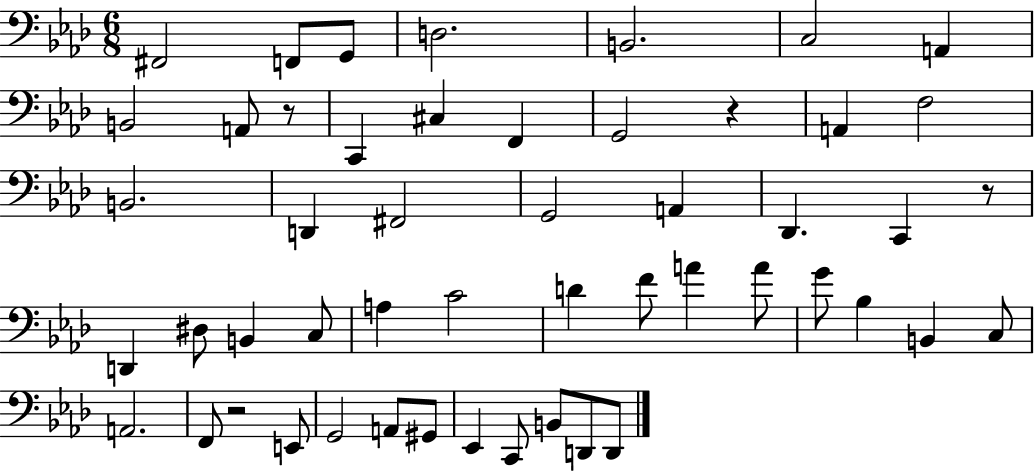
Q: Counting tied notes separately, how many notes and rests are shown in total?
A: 51